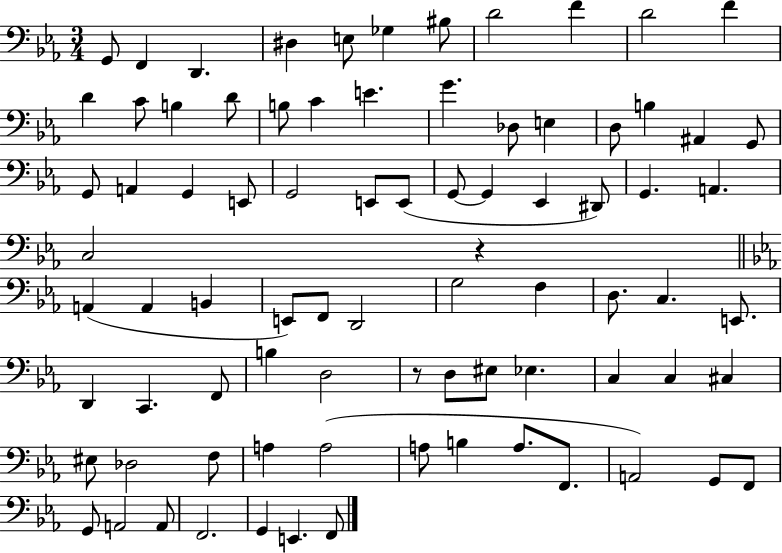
G2/e F2/q D2/q. D#3/q E3/e Gb3/q B#3/e D4/h F4/q D4/h F4/q D4/q C4/e B3/q D4/e B3/e C4/q E4/q. G4/q. Db3/e E3/q D3/e B3/q A#2/q G2/e G2/e A2/q G2/q E2/e G2/h E2/e E2/e G2/e G2/q Eb2/q D#2/e G2/q. A2/q. C3/h R/q A2/q A2/q B2/q E2/e F2/e D2/h G3/h F3/q D3/e. C3/q. E2/e. D2/q C2/q. F2/e B3/q D3/h R/e D3/e E#3/e Eb3/q. C3/q C3/q C#3/q E#3/e Db3/h F3/e A3/q A3/h A3/e B3/q A3/e. F2/e. A2/h G2/e F2/e G2/e A2/h A2/e F2/h. G2/q E2/q. F2/e